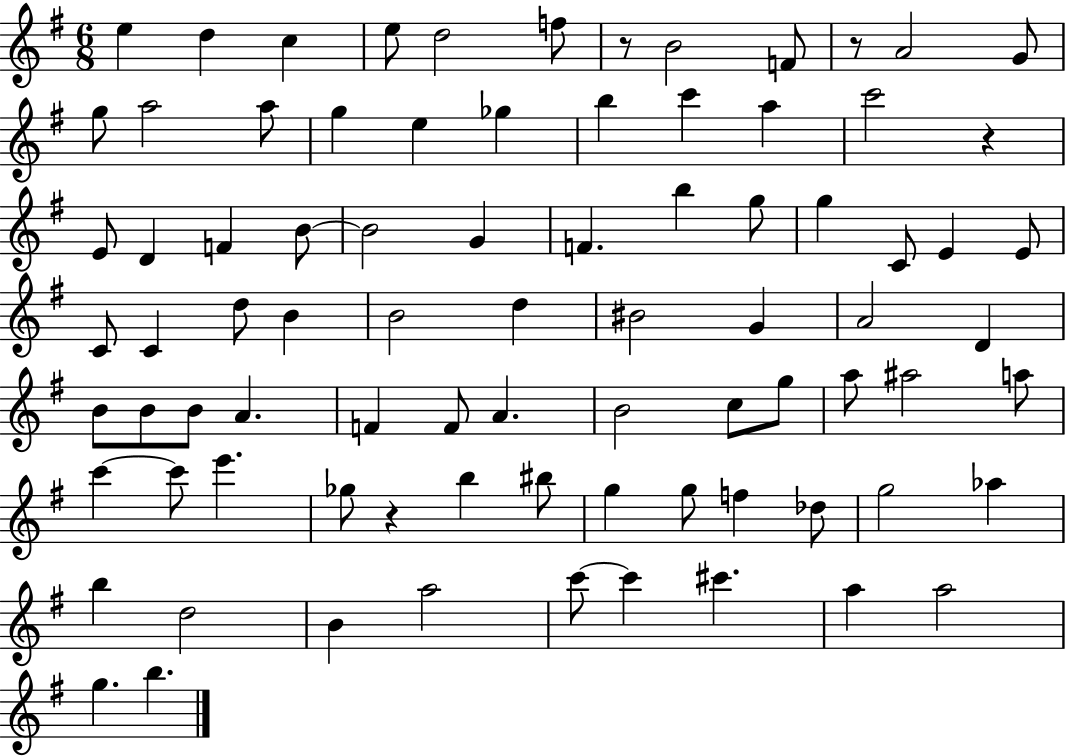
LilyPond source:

{
  \clef treble
  \numericTimeSignature
  \time 6/8
  \key g \major
  e''4 d''4 c''4 | e''8 d''2 f''8 | r8 b'2 f'8 | r8 a'2 g'8 | \break g''8 a''2 a''8 | g''4 e''4 ges''4 | b''4 c'''4 a''4 | c'''2 r4 | \break e'8 d'4 f'4 b'8~ | b'2 g'4 | f'4. b''4 g''8 | g''4 c'8 e'4 e'8 | \break c'8 c'4 d''8 b'4 | b'2 d''4 | bis'2 g'4 | a'2 d'4 | \break b'8 b'8 b'8 a'4. | f'4 f'8 a'4. | b'2 c''8 g''8 | a''8 ais''2 a''8 | \break c'''4~ c'''8 e'''4. | ges''8 r4 b''4 bis''8 | g''4 g''8 f''4 des''8 | g''2 aes''4 | \break b''4 d''2 | b'4 a''2 | c'''8~ c'''4 cis'''4. | a''4 a''2 | \break g''4. b''4. | \bar "|."
}